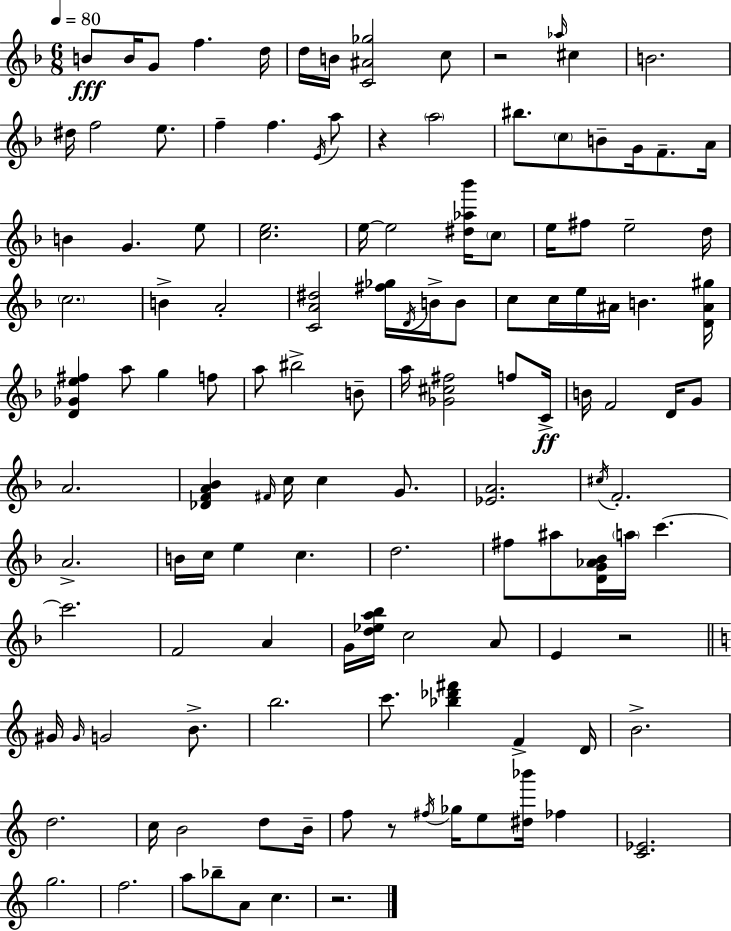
{
  \clef treble
  \numericTimeSignature
  \time 6/8
  \key d \minor
  \tempo 4 = 80
  b'8\fff b'16 g'8 f''4. d''16 | d''16 b'16 <c' ais' ges''>2 c''8 | r2 \grace { aes''16 } cis''4 | b'2. | \break dis''16 f''2 e''8. | f''4-- f''4. \acciaccatura { e'16 } a''8 | r4 \parenthesize a''2 | bis''8. \parenthesize c''8 b'8-- g'16 f'8.-- a'16 | \break b'4 g'4. e''8 | <c'' e''>2. | e''16~ e''2 <dis'' aes'' bes'''>16 \parenthesize c''8 | e''16 fis''8 e''2-- d''16 | \break \parenthesize c''2. | b'4-> a'2-. | <c' a' dis''>2 <fis'' ges''>16 \acciaccatura { d'16 } b'16-> b'8 | c''8 c''16 e''16 ais'16 b'4. <d' ais' gis''>16 | \break <d' ges' e'' fis''>4 a''8 g''4 f''8 | a''8 bis''2-> b'8-- | a''16 <ges' cis'' fis''>2 f''8 c'16->\ff | b'16 f'2 d'16 g'8 | \break a'2. | <des' f' a' bes'>4 \grace { fis'16 } c''16 c''4 g'8. | <ees' a'>2. | \acciaccatura { cis''16 } f'2.-. | \break a'2.-> | b'16 c''16 e''4 c''4. | d''2. | fis''8 ais''8 <d' g' aes' bes'>16 \parenthesize a''16 c'''4.~ | \break c'''2. | f'2 a'4 | g'16 <d'' ees'' a'' bes''>16 c''2 a'8 | e'4 r2 | \break \bar "||" \break \key a \minor gis'16 \grace { gis'16 } g'2 b'8.-> | b''2. | c'''8. <bes'' des''' fis'''>4 f'4-> d'16 | b'2.-> | \break d''2. | c''16 b'2 d''8 b'16-- | f''8 r8 \acciaccatura { fis''16 } ges''16 e''8 <dis'' bes'''>16 fes''4 | <c' ees'>2. | \break g''2. | f''2. | a''8 bes''8-- a'8 c''4. | r2. | \break \bar "|."
}